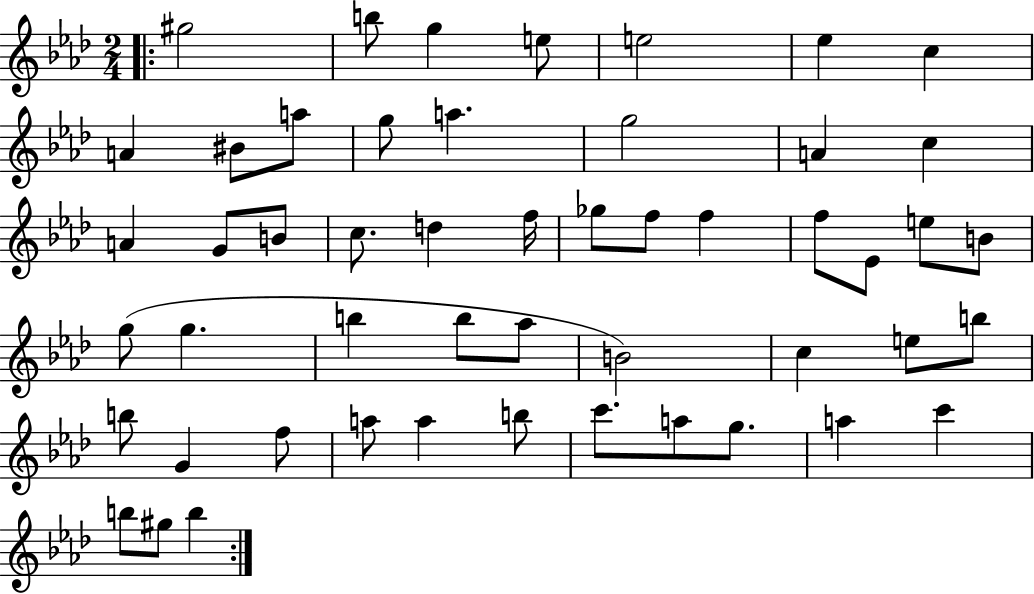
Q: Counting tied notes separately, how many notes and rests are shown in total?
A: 51